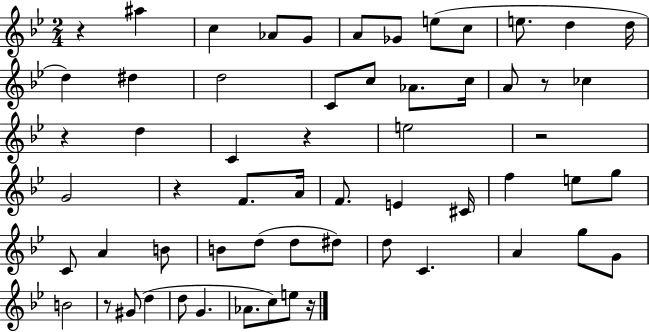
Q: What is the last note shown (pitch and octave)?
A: E5